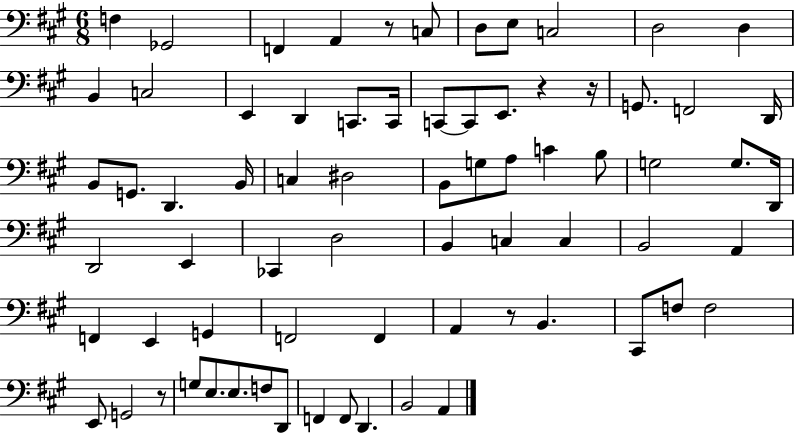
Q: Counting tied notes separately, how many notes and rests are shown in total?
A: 72